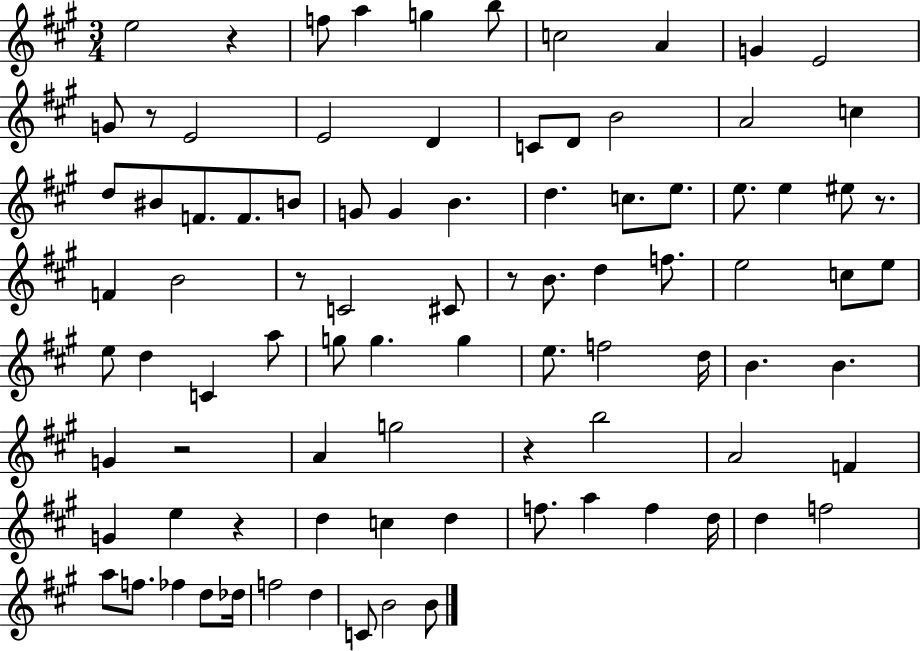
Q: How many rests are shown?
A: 8